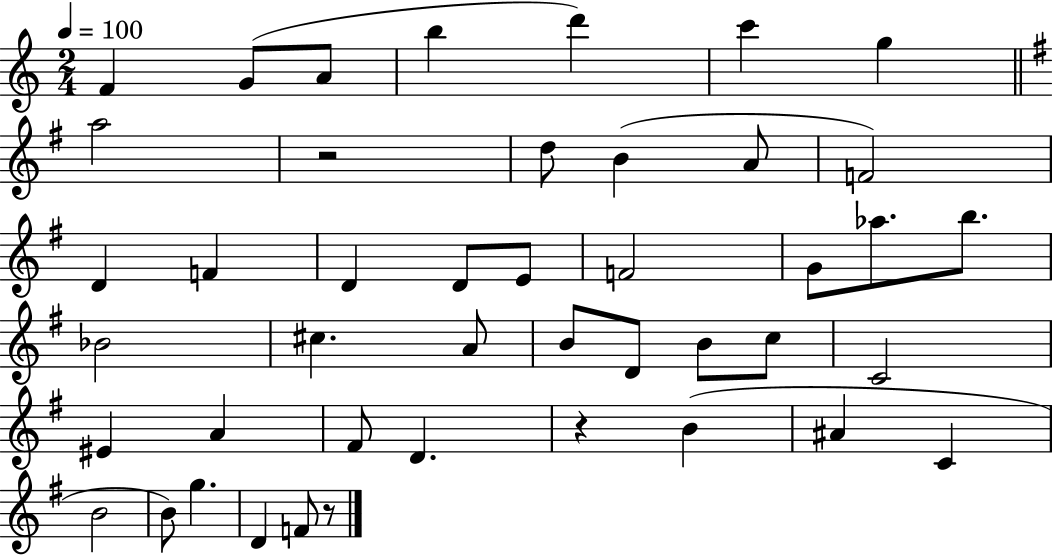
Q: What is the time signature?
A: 2/4